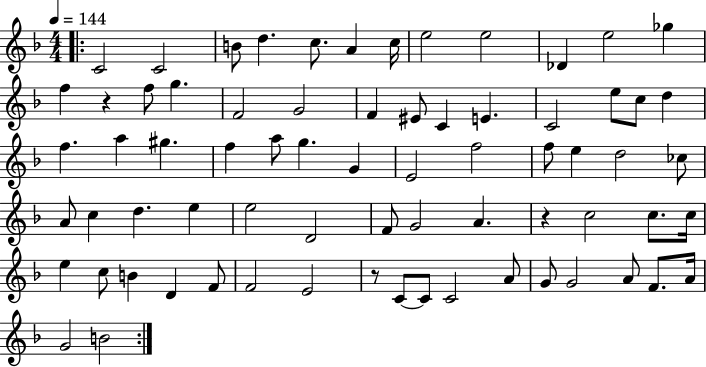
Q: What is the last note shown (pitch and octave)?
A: B4